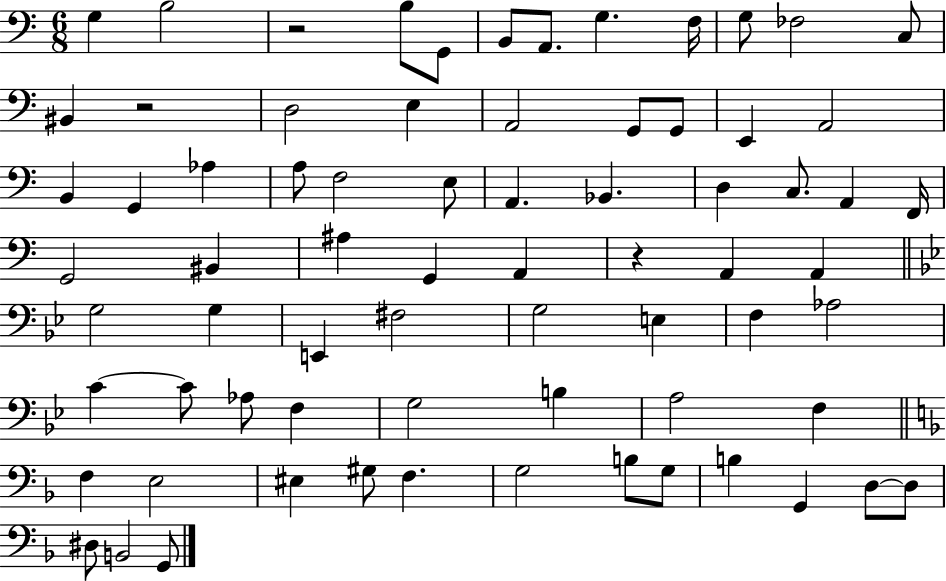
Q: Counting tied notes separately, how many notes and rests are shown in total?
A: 72